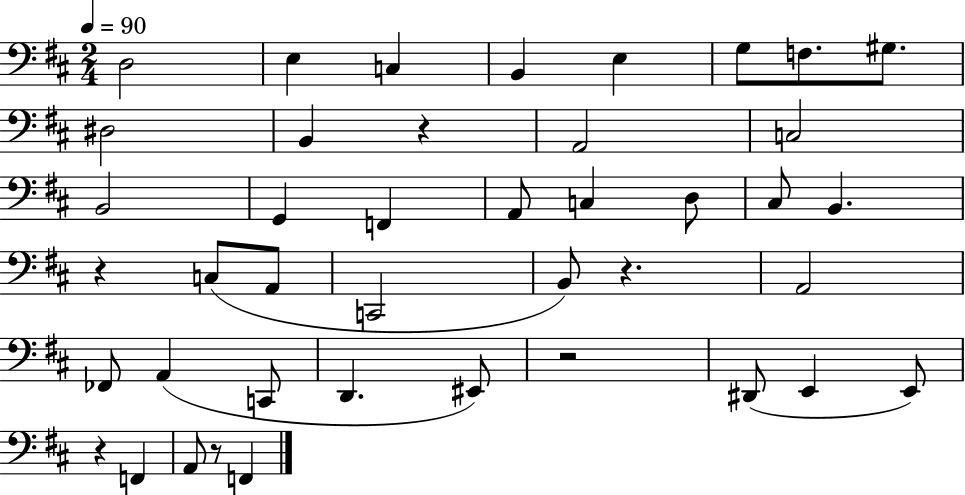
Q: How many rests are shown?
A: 6